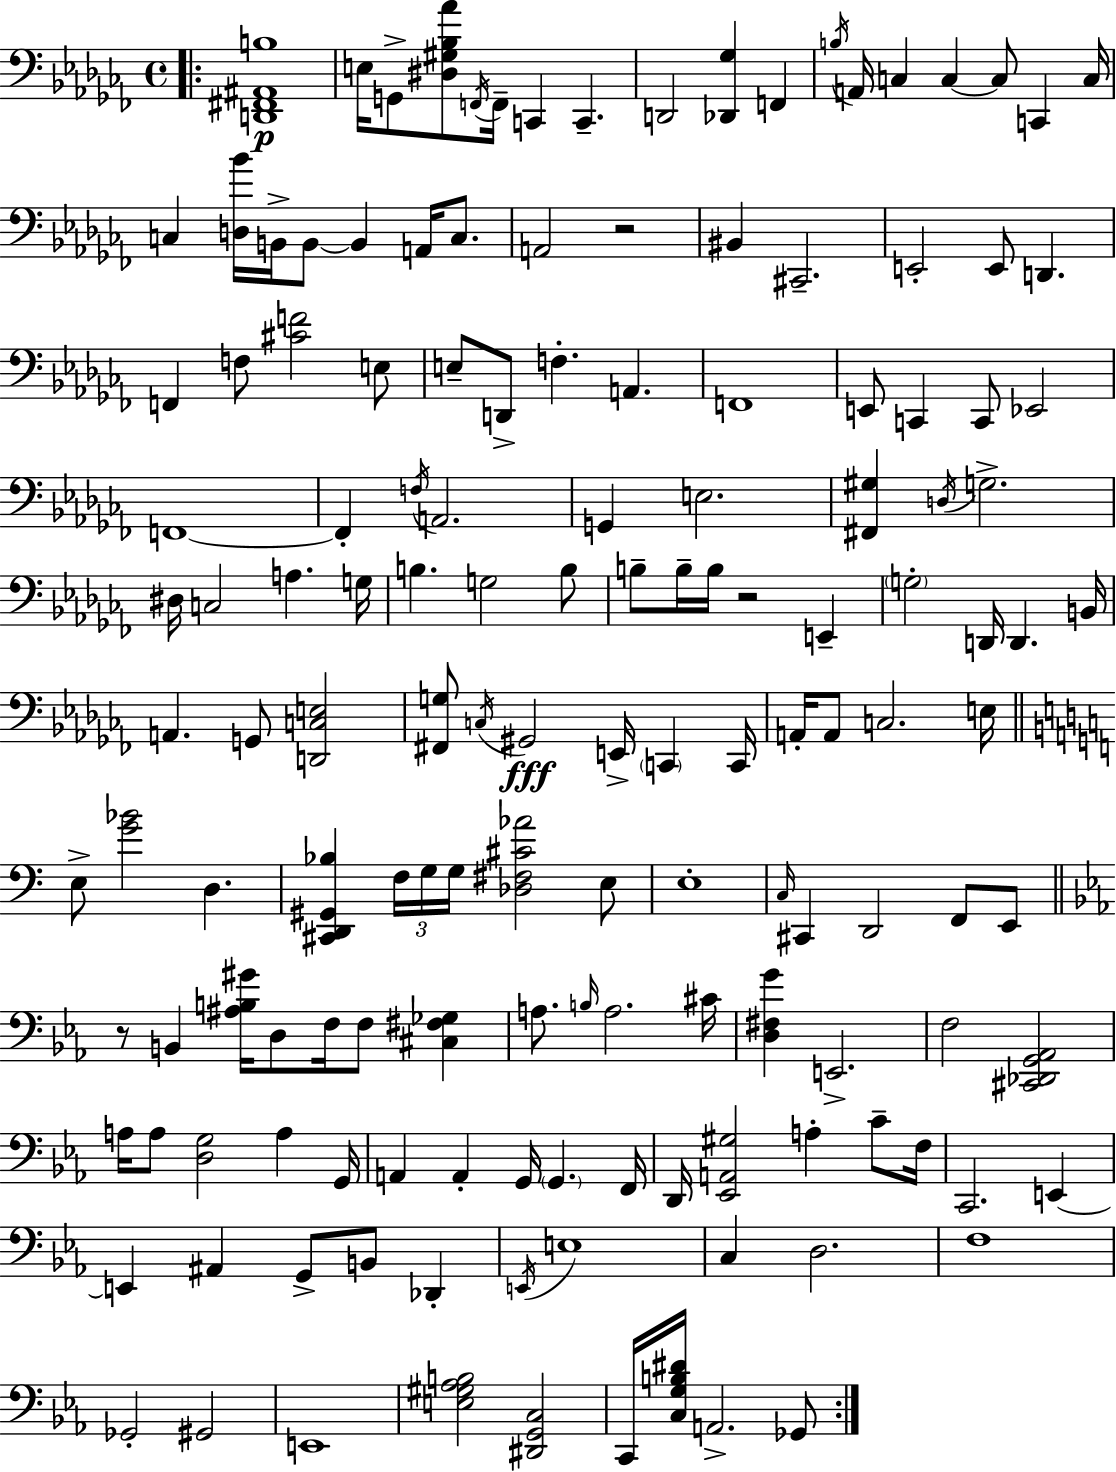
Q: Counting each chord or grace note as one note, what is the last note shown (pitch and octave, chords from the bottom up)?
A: Gb2